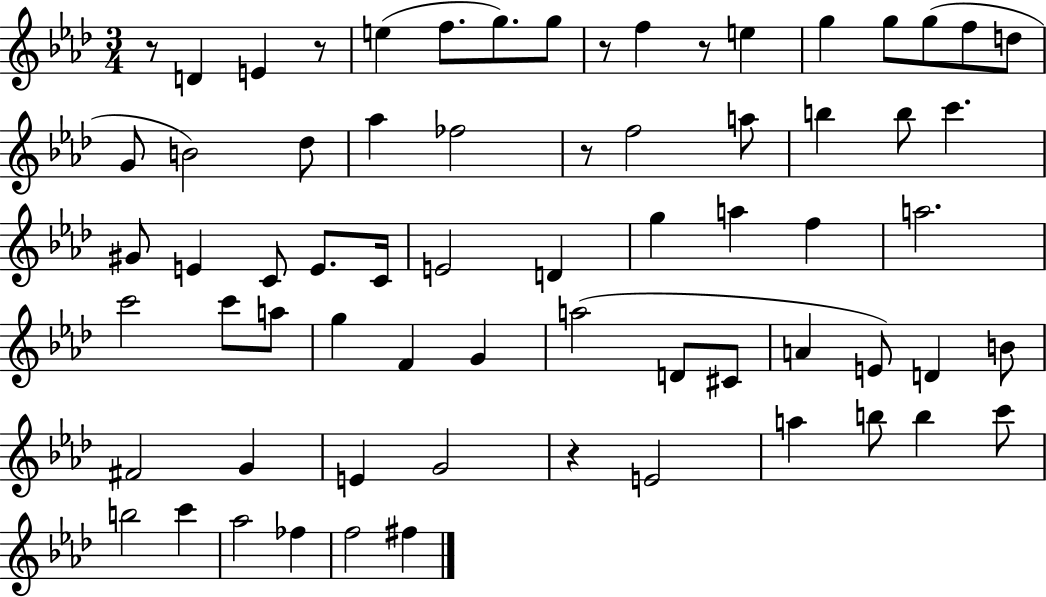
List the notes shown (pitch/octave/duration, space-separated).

R/e D4/q E4/q R/e E5/q F5/e. G5/e. G5/e R/e F5/q R/e E5/q G5/q G5/e G5/e F5/e D5/e G4/e B4/h Db5/e Ab5/q Fb5/h R/e F5/h A5/e B5/q B5/e C6/q. G#4/e E4/q C4/e E4/e. C4/s E4/h D4/q G5/q A5/q F5/q A5/h. C6/h C6/e A5/e G5/q F4/q G4/q A5/h D4/e C#4/e A4/q E4/e D4/q B4/e F#4/h G4/q E4/q G4/h R/q E4/h A5/q B5/e B5/q C6/e B5/h C6/q Ab5/h Fb5/q F5/h F#5/q